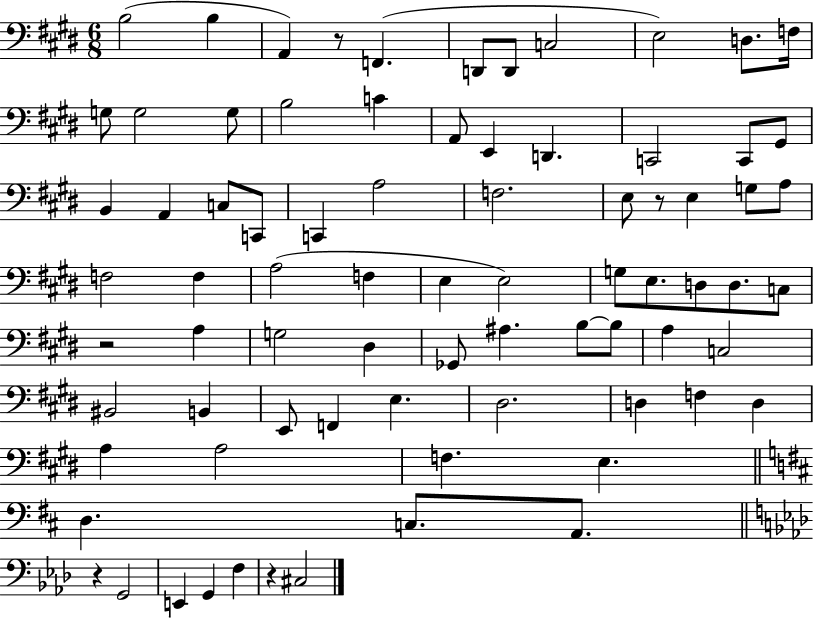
B3/h B3/q A2/q R/e F2/q. D2/e D2/e C3/h E3/h D3/e. F3/s G3/e G3/h G3/e B3/h C4/q A2/e E2/q D2/q. C2/h C2/e G#2/e B2/q A2/q C3/e C2/e C2/q A3/h F3/h. E3/e R/e E3/q G3/e A3/e F3/h F3/q A3/h F3/q E3/q E3/h G3/e E3/e. D3/e D3/e. C3/e R/h A3/q G3/h D#3/q Gb2/e A#3/q. B3/e B3/e A3/q C3/h B#2/h B2/q E2/e F2/q E3/q. D#3/h. D3/q F3/q D3/q A3/q A3/h F3/q. E3/q. D3/q. C3/e. A2/e. R/q G2/h E2/q G2/q F3/q R/q C#3/h